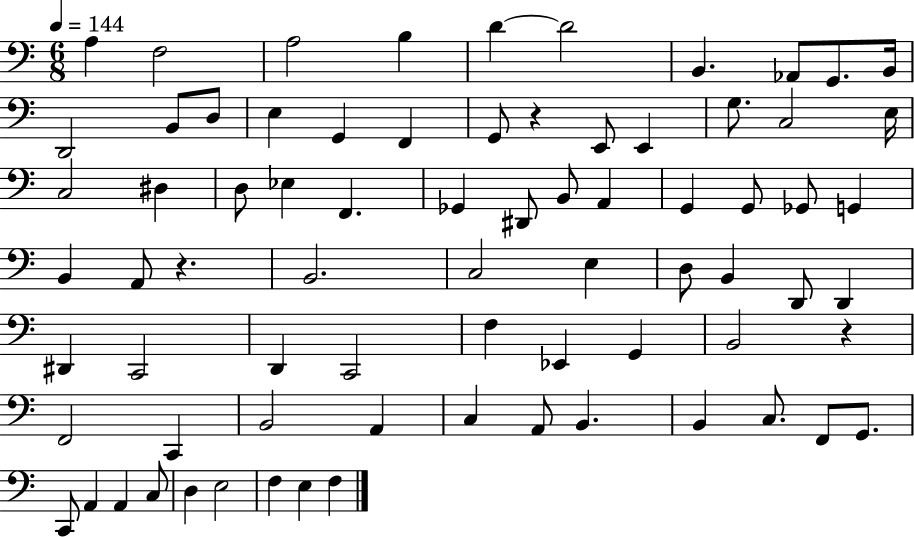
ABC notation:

X:1
T:
M:6/8
L:1/8
Q:1/4=144
K:C clef=bass
A,2 F,4 | A,4 B,2 | D2- D4 | B,,3 _A,, G,,3/2 B,,/2 |
D,,4 B,, D, | E,2 G,,2 F,,2 | G,, z2 E,, E,,2 | G,3/2 C,4 E,/2 |
C,4 ^D,2 | D, _E,2 F,,3 | _G,,2 ^D,, B,, A,,2 | G,,2 G,, _G,, =G,,2 |
B,,2 A,, z3 | B,,6 | C,4 E,2 | D, B,,2 D,, D,,2 |
^D,,2 C,,4 | D,,2 C,,4 | F,2 _E,,2 G,,2 | B,,4 z2 |
F,,4 C,,2 | B,,4 A,,2 | C,2 A,, B,,3 | B,,2 C,3/2 F,, G,,3/2 |
C,, A,,2 A,,2 C, | D,2 E,4 | F,2 E,2 F,2 |]